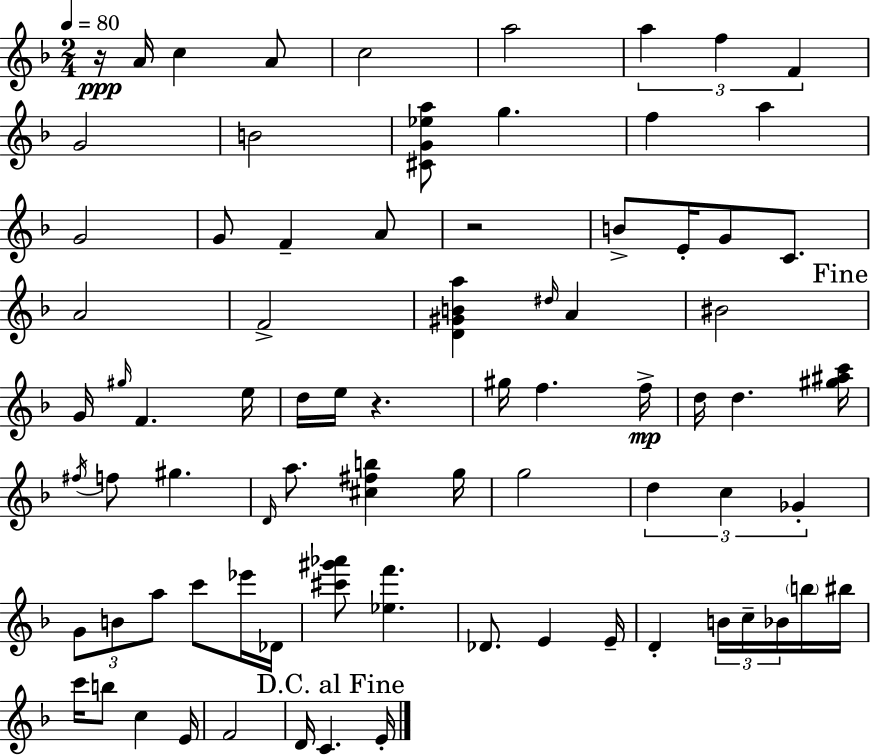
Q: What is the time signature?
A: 2/4